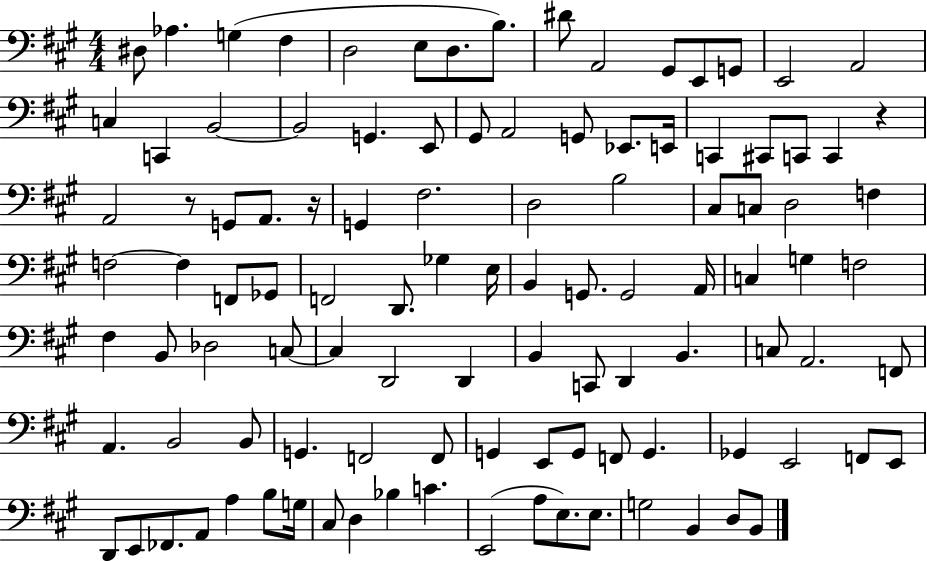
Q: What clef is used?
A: bass